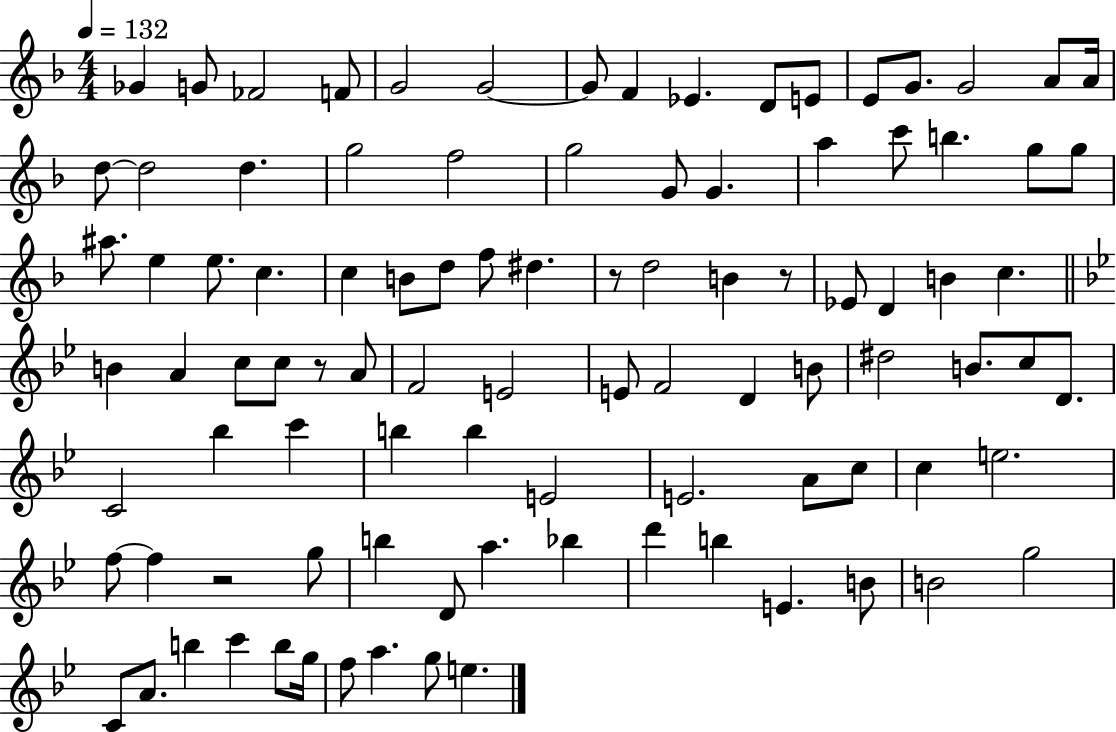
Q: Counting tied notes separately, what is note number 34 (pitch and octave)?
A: C5